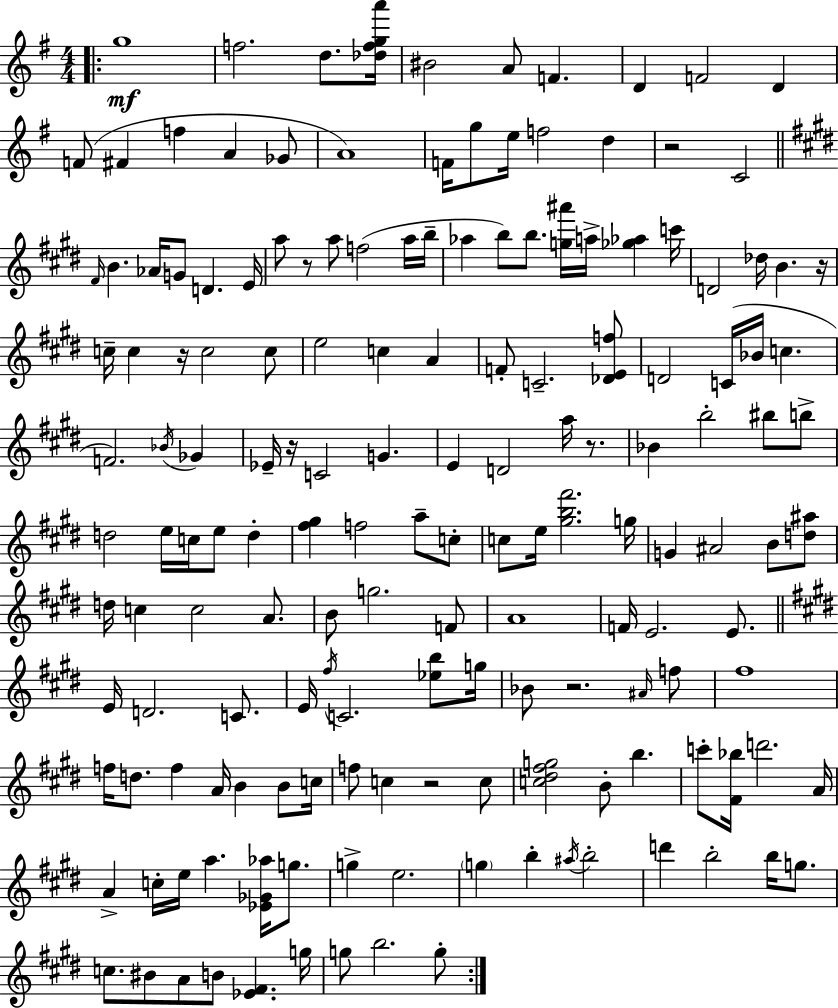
G5/w F5/h. D5/e. [Db5,F5,G5,A6]/s B#4/h A4/e F4/q. D4/q F4/h D4/q F4/e F#4/q F5/q A4/q Gb4/e A4/w F4/s G5/e E5/s F5/h D5/q R/h C4/h {F#4/s} B4/q. Ab4/s G4/e D4/q. E4/s A5/e R/e A5/e F5/h A5/s B5/s Ab5/q B5/e B5/e. [G5,A#6]/s A5/s [Gb5,Ab5]/q C6/s D4/h Db5/s B4/q. R/s C5/s C5/q R/s C5/h C5/e E5/h C5/q A4/q F4/e C4/h. [Db4,E4,F5]/e D4/h C4/s Bb4/s C5/q. F4/h. {Bb4/s} Gb4/q Eb4/s R/s C4/h G4/q. E4/q D4/h A5/s R/e. Bb4/q B5/h B#5/e B5/e D5/h E5/s C5/s E5/e D5/q [F#5,G#5]/q F5/h A5/e C5/e C5/e E5/s [G#5,B5,F#6]/h. G5/s G4/q A#4/h B4/e [D5,A#5]/e D5/s C5/q C5/h A4/e. B4/e G5/h. F4/e A4/w F4/s E4/h. E4/e. E4/s D4/h. C4/e. E4/s {F#5/s} C4/h. [Eb5,B5]/e G5/s Bb4/e R/h. {A#4/s} F5/e F#5/w F5/s D5/e. F5/q A4/s B4/q B4/e C5/s F5/e C5/q R/h C5/e [C5,D#5,F#5,G5]/h B4/e B5/q. C6/e [F#4,Bb5]/s D6/h. A4/s A4/q C5/s E5/s A5/q. [Eb4,Gb4,Ab5]/s G5/e. G5/q E5/h. G5/q B5/q {A#5/s} B5/h D6/q B5/h B5/s G5/e. C5/e. B#4/e A4/e B4/e [Eb4,F#4]/q. G5/s G5/e B5/h. G5/e